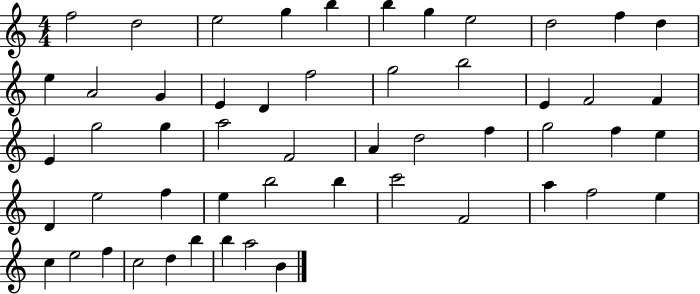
F5/h D5/h E5/h G5/q B5/q B5/q G5/q E5/h D5/h F5/q D5/q E5/q A4/h G4/q E4/q D4/q F5/h G5/h B5/h E4/q F4/h F4/q E4/q G5/h G5/q A5/h F4/h A4/q D5/h F5/q G5/h F5/q E5/q D4/q E5/h F5/q E5/q B5/h B5/q C6/h F4/h A5/q F5/h E5/q C5/q E5/h F5/q C5/h D5/q B5/q B5/q A5/h B4/q